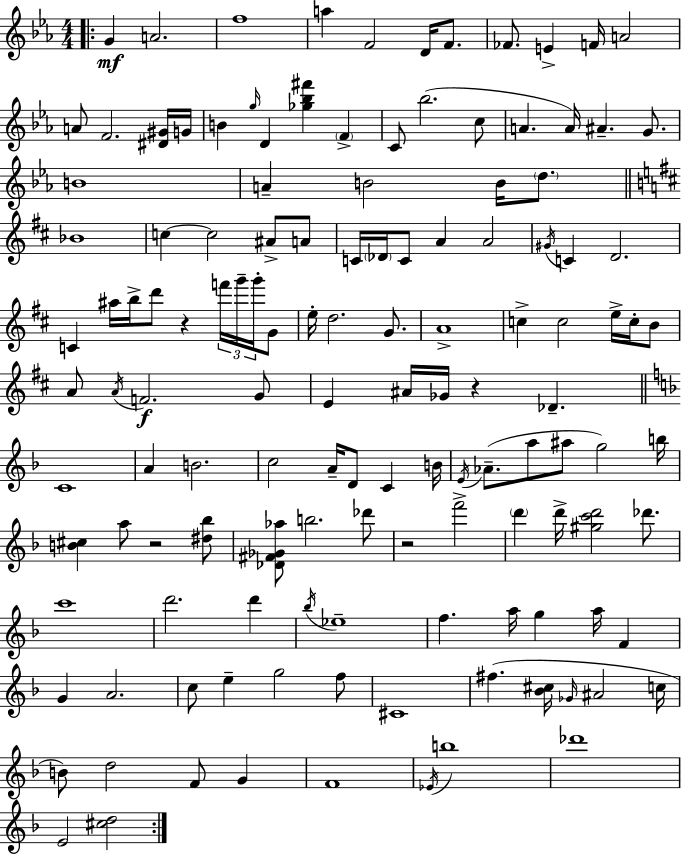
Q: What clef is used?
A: treble